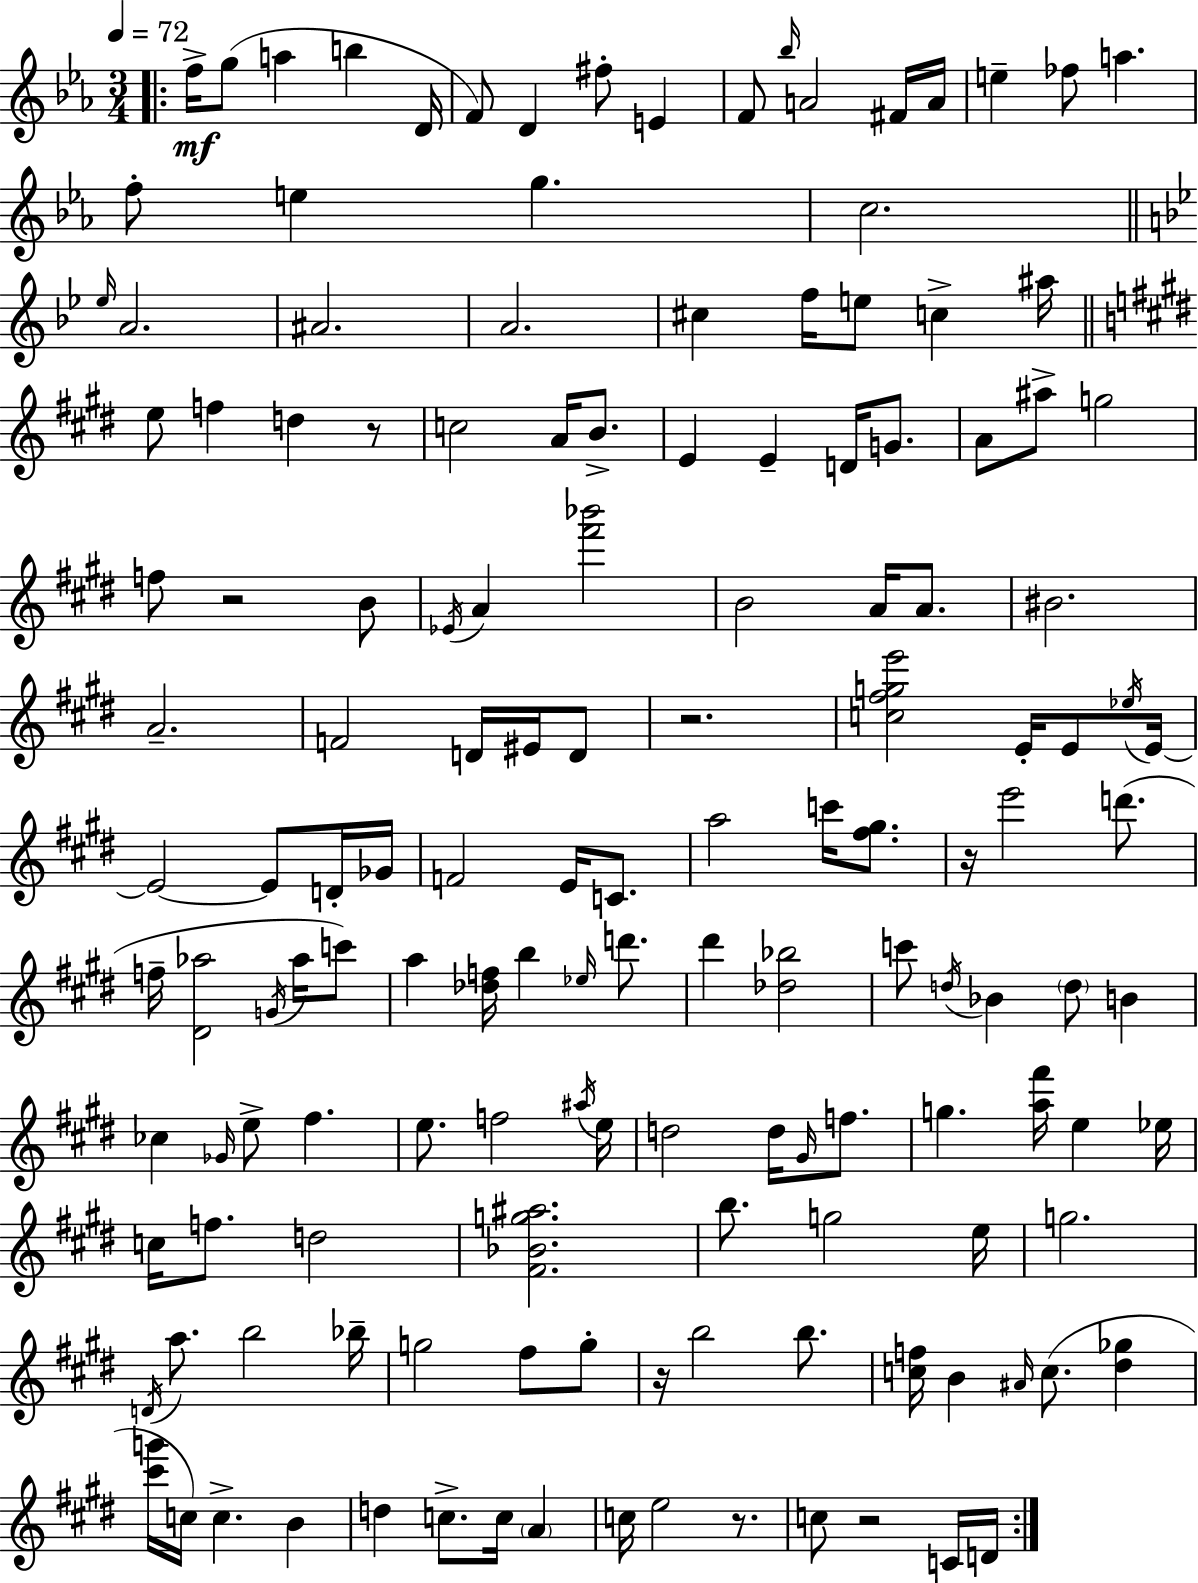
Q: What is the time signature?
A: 3/4